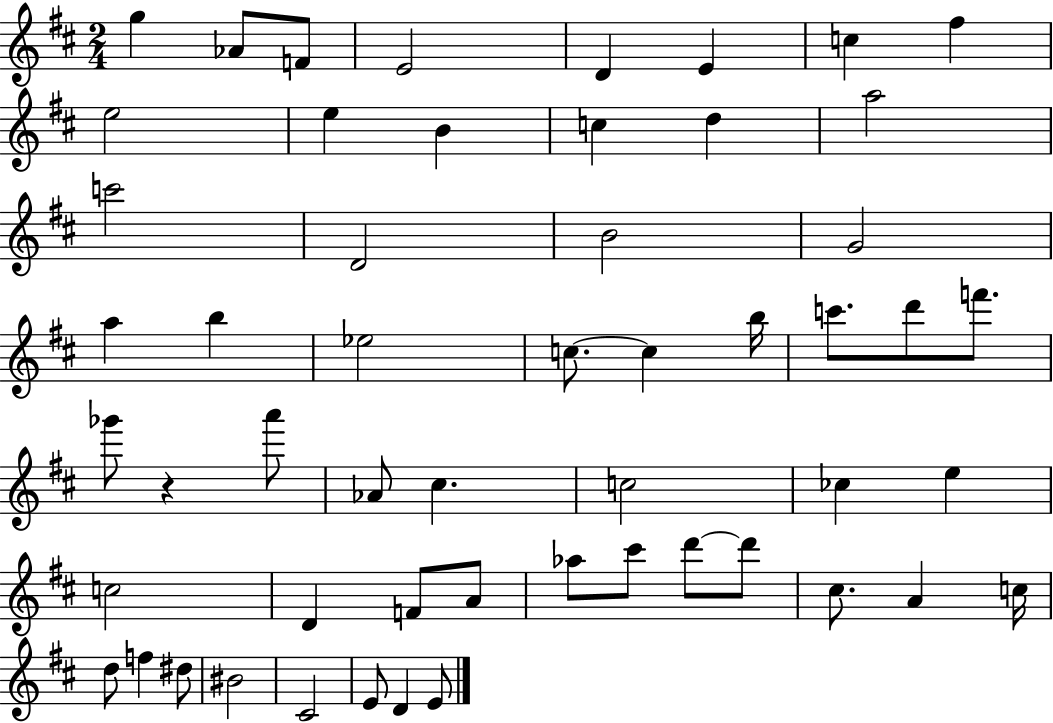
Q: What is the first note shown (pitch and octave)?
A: G5